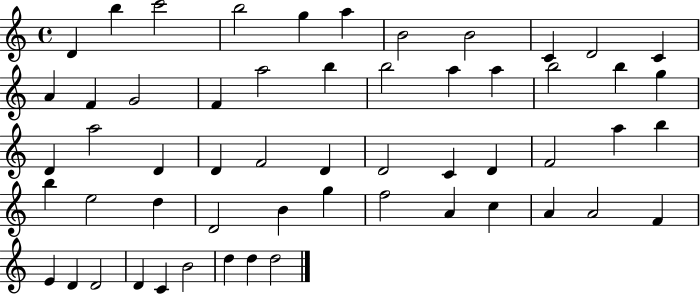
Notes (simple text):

D4/q B5/q C6/h B5/h G5/q A5/q B4/h B4/h C4/q D4/h C4/q A4/q F4/q G4/h F4/q A5/h B5/q B5/h A5/q A5/q B5/h B5/q G5/q D4/q A5/h D4/q D4/q F4/h D4/q D4/h C4/q D4/q F4/h A5/q B5/q B5/q E5/h D5/q D4/h B4/q G5/q F5/h A4/q C5/q A4/q A4/h F4/q E4/q D4/q D4/h D4/q C4/q B4/h D5/q D5/q D5/h